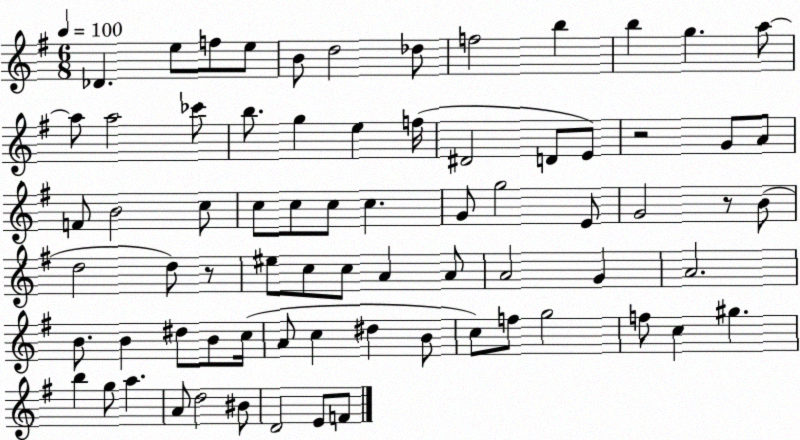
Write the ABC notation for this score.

X:1
T:
M:6/8
L:1/8
Q:1/4=100
K:G
_D3 e =f e | B d4 _d | =f4 b2 | b2 g3 a- |
a a4 _c' | b3/2 g2 e2 (=f/2 | ^D4 =D E) | z4 G A |
=F B4 c | c c c c3 | G g4 E | G4 z (B |
d4 d) z | ^e c c A2 A | A4 G2 | A6 |
B3/2 B2 ^d B (c/2 | A c2 ^d2 B | c) =f g4 | =f c2 ^g3 |
b2 g a3 | A d4 ^B | D4 E =F |]